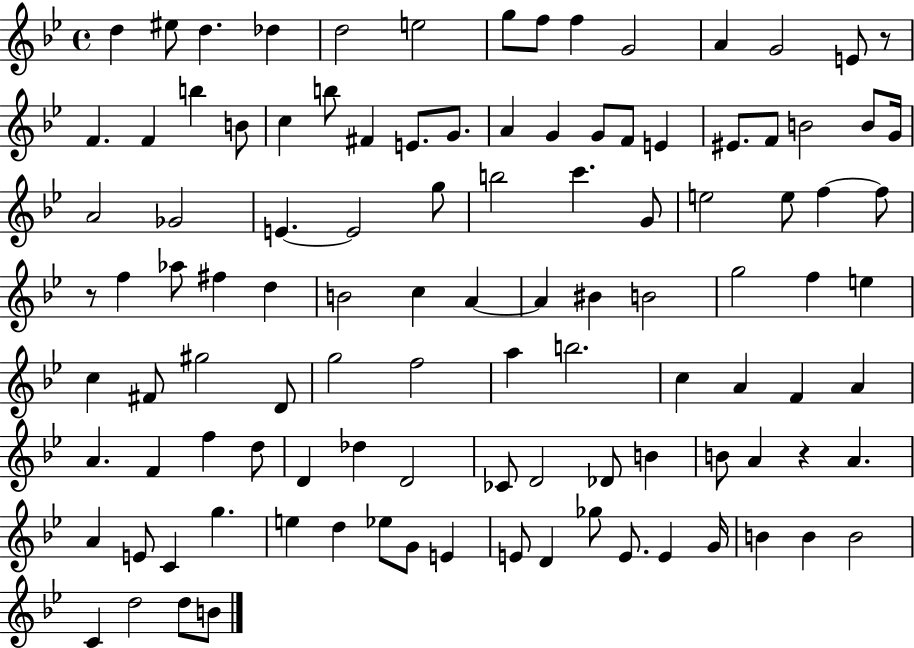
X:1
T:
M:C
L:1/8
K:Bb
d2 ^e d3 _d2 | d4 =e4 | g f f2 G4 | A2 G4 =E z |
F3 F2 =b2 =B | c2 =b ^F2 =E3/2 G3/2 | A2 G2 G F =E2 | ^E3/2 F =B4 =B G/2 |
A4 _G4 | =E3- =E4 g | =b4 c'3 G | =e4 =e f2- f |
z f2 _a ^f2 d2 | =B4 c2 A2- | A2 ^B2 =B4 | g4 f2 =e2 |
c2 ^F ^g4 D | g4 f4 | a2 =b6 | c2 A2 F2 A2 |
A3 F2 f2 d | D2 _d2 =D4 | _C D4 _D =B2 | =B A2 z2 A3 |
A2 =E C2 g3 | =e2 d2 _e G =E2 | =E D2 _g =E3/2 =E2 =G/2 | =B2 =B2 =B4 |
C2 d4 d =B |]